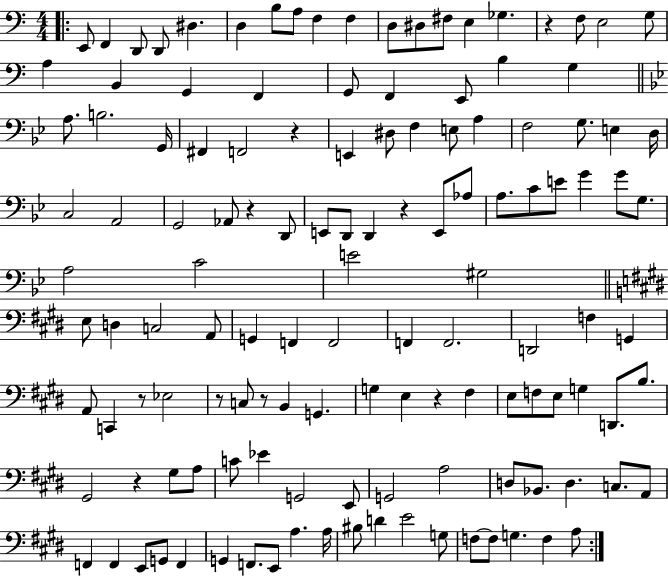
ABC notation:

X:1
T:
M:4/4
L:1/8
K:C clef=bass
|: E,, F,,2 D,, D,, ^D,3 | D,2 B, A, F,2 F,2 | D, ^D, ^F, E,2 _G,3 | z2 F, E,4 G, |
A,2 B,,2 G,,2 F,,2 | G,, F,,2 E,, B,2 G,2 ||
K:Bb clef=bass
A,3/2 =B,6 G,,/2 | ^F,,2 =F,,4 z2 | =E,,2 ^D, F,2 =E, A,2 | F,4 G,3/2 =E,2 D,/2 |
C,4 A,,4 | G,,4 _A,, z2 D,, | =E,, D,, D,,2 z2 =E,, _A, | A,3/2 C =E G2 G G,3/2 |
A,4 C4 | =E4 ^G,4 ||
K:E clef=bass
E, =D,2 =C,4 A,, | =G,,2 =F,,2 =F,,4 | =F,,2 =F,,6 | =D,,4 =F,2 =G,,2 |
A,, =C,,2 z _E,4 | z =C, z B,,2 =G,,3 | =G,2 E,2 z2 F,2 | E, =F, E, =G,2 =D,,3/2 B,3/2 |
G,,4 z2 G, A, | =C _E2 =G,,4 =E,, | =G,,4 A,4 | =D, _B,,3/2 =D,3 =C,3/2 A,, |
=F,,2 =F,,2 E,, =G,, =F,,2 | =G,,2 =F,,3/2 E,, A,3 A,/2 | ^B, =D2 E4 =G, | =F,- =F, =G,3 =F,2 A, :|